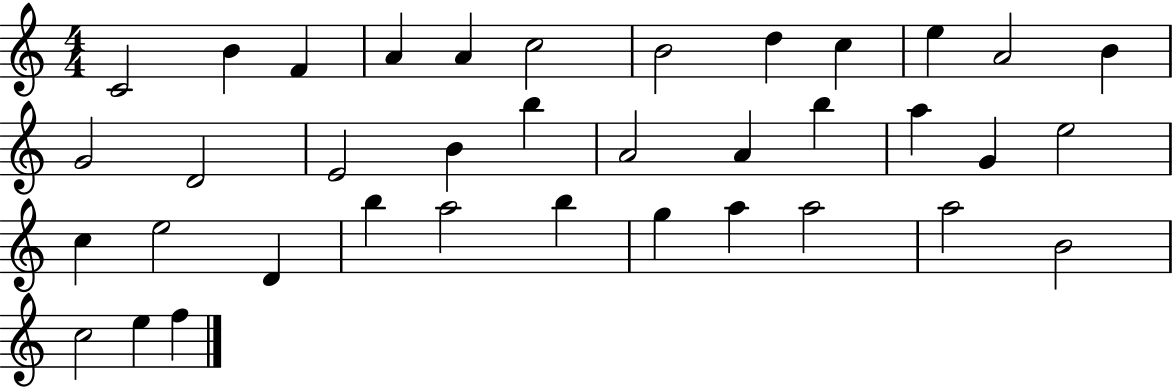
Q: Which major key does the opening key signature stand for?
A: C major